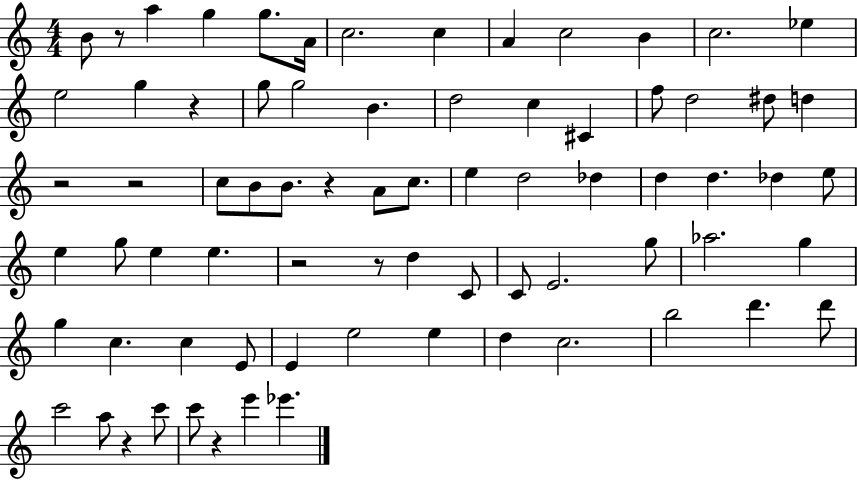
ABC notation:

X:1
T:
M:4/4
L:1/8
K:C
B z a2 g2 g3/2 A/2 | c6 c2 | A2 c4 B2 | c6 _e2 |
e4 g2 z2 | g g4 B3 | d4 c2 ^C2 | f d4 ^d =d2 |
z4 z4 | c B B3/2 z2 A c3/2 | e2 d4 _d2 | d2 d3 _d2 e |
e2 g e2 e3 | z4 z d2 C | C E6 g | _a6 g2 |
g2 c3 c2 E | E2 e4 e2 | d2 c6 | b4 d'3 d' |
c'4 a z2 c' | c' z2 e'2 _e'3 |]